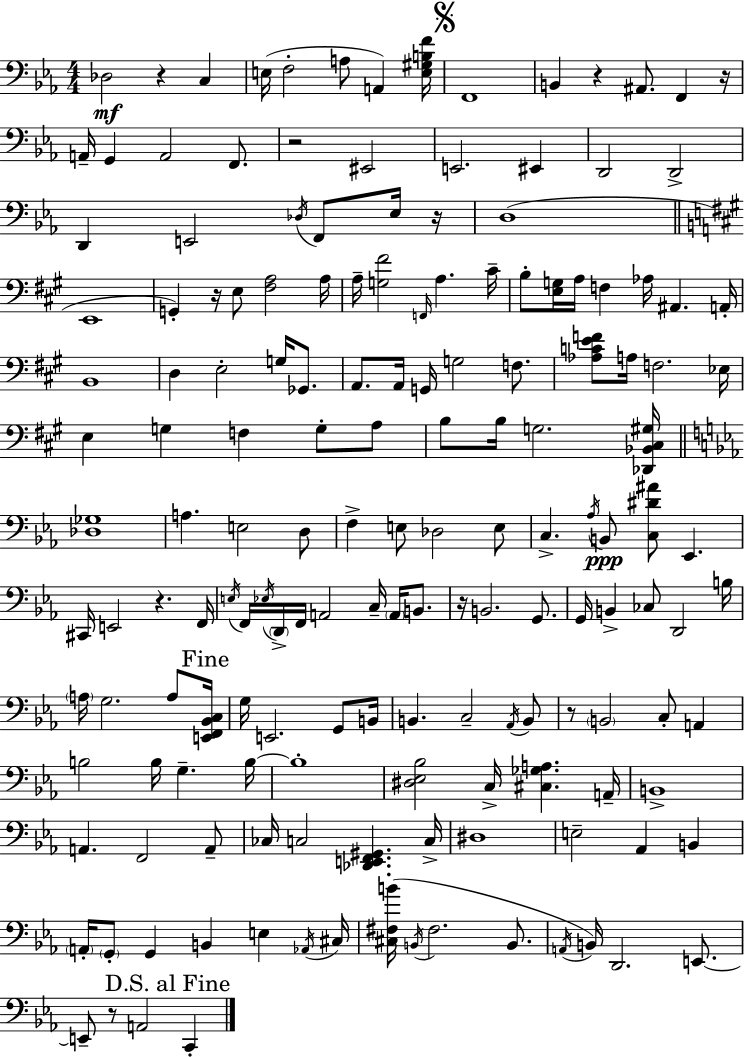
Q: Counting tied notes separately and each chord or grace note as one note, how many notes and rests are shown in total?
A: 162